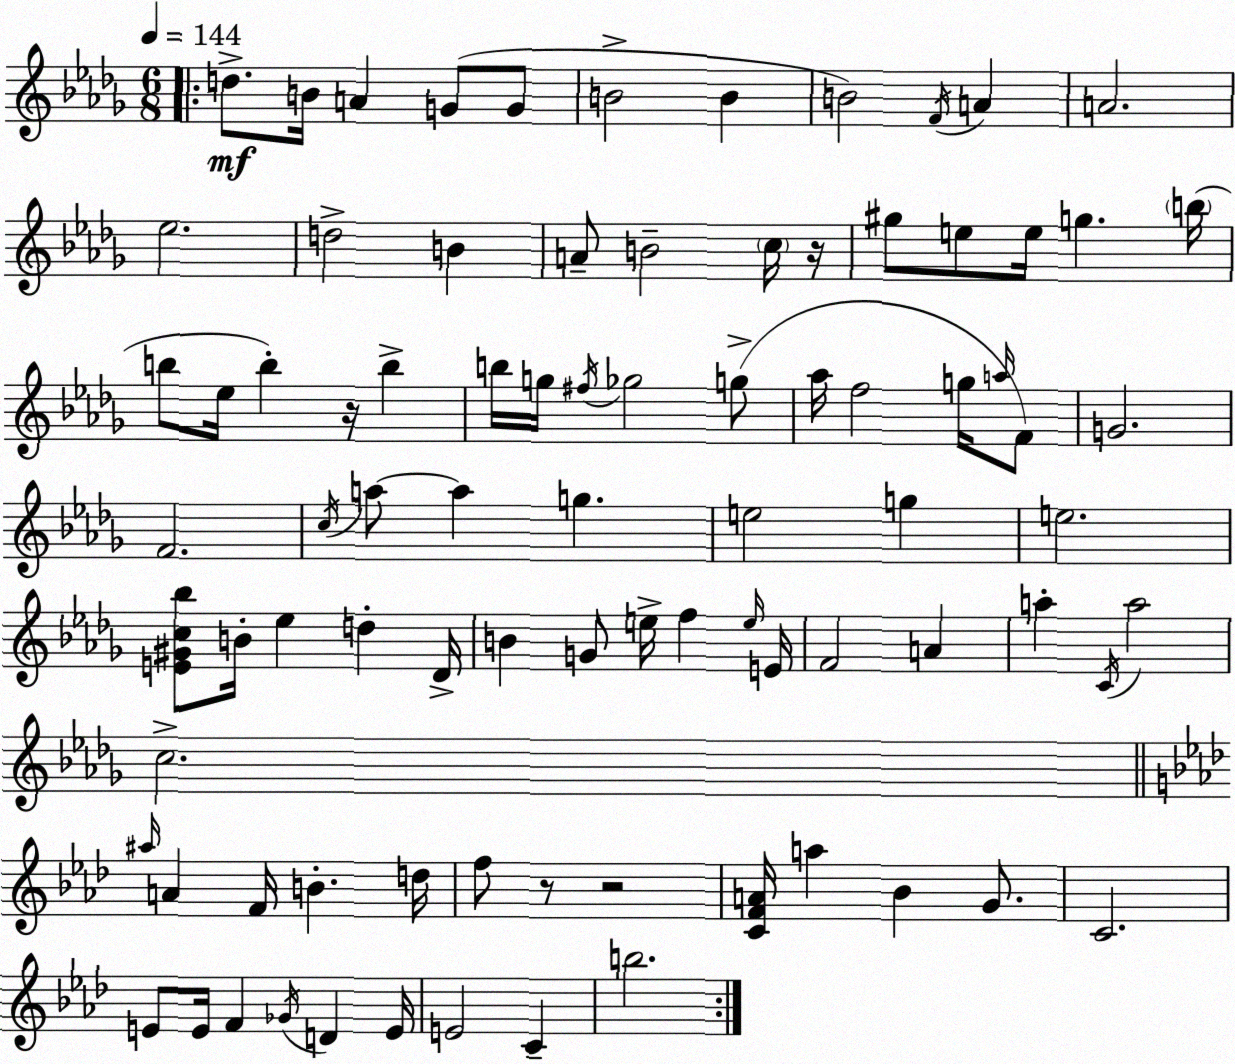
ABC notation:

X:1
T:
M:6/8
L:1/8
Q:1/4=144
K:Bbm
|: !mf!!accent!=d3/2 =B/2 =A2 (=G =G | !accent!=B4 =B2 | =B4) {/F/2} =A2 | =A6 |
e6 | !accent!=d4 =B2 | !tenuto!=A !tenuto!=B4 c/2 z/2 | ^g =e =e/2 =g3 (=b/2 |
=b e/2 .=b2) z/2 !accent!=b2 | =b/2 =g/2 {/^f/2} _g4 (!accent!=g | a/2 f4 =g/2 {=a/2} F) | =G6 |
F6 | {/c/2} =a- =a2 =g3 | =e4 =g2 | =e6 |
[=E^Gcb] .=B/2 _e2 .=d2 !accent!_D/2 | =B2 =G !accent!=e/2 f2 {=e/2} =E/2 | F4 =A2 | .=a2 {/C/2} =a4 |
!accent!c6 ||
K:Ab
{^a/2} =A2 F/2 .=B3 =d/2 | f z z4 | [CF=A]/2 =a2 B2 G3/2 | C6 |
=E =E/2 F2 {/_G/2} =D2 =E/2 | =E4 !tenuto!C2 | =b6 :|